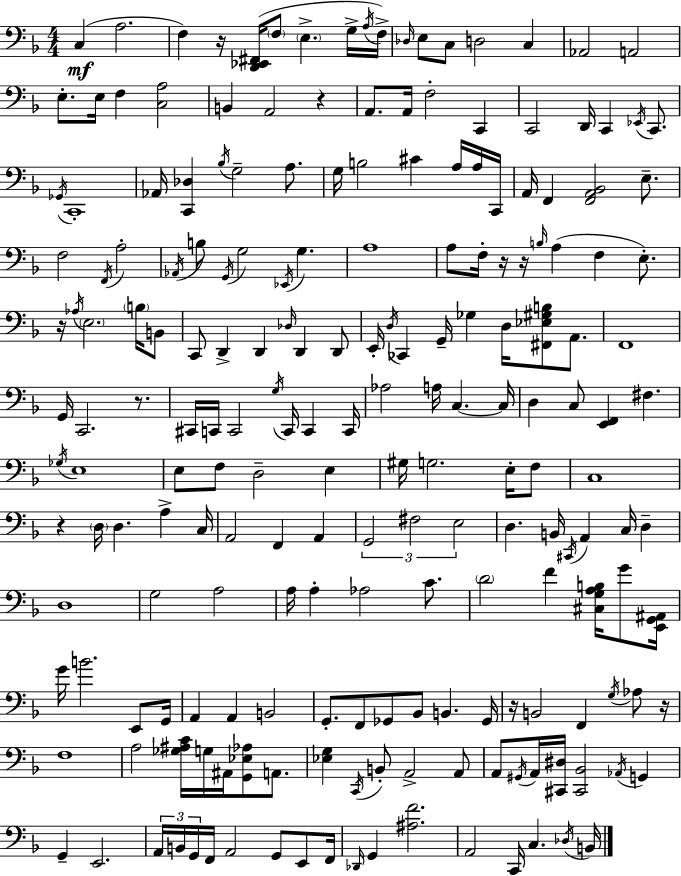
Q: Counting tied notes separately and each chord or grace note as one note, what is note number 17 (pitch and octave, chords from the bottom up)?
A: E3